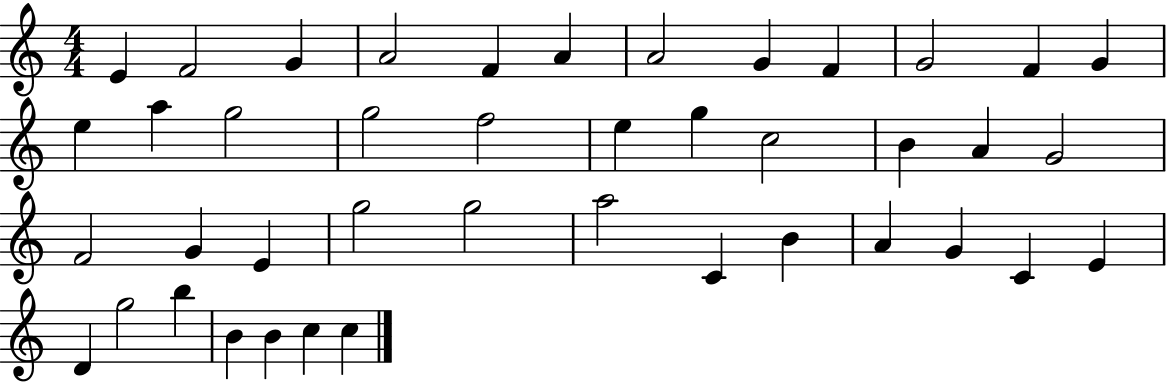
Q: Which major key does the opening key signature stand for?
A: C major